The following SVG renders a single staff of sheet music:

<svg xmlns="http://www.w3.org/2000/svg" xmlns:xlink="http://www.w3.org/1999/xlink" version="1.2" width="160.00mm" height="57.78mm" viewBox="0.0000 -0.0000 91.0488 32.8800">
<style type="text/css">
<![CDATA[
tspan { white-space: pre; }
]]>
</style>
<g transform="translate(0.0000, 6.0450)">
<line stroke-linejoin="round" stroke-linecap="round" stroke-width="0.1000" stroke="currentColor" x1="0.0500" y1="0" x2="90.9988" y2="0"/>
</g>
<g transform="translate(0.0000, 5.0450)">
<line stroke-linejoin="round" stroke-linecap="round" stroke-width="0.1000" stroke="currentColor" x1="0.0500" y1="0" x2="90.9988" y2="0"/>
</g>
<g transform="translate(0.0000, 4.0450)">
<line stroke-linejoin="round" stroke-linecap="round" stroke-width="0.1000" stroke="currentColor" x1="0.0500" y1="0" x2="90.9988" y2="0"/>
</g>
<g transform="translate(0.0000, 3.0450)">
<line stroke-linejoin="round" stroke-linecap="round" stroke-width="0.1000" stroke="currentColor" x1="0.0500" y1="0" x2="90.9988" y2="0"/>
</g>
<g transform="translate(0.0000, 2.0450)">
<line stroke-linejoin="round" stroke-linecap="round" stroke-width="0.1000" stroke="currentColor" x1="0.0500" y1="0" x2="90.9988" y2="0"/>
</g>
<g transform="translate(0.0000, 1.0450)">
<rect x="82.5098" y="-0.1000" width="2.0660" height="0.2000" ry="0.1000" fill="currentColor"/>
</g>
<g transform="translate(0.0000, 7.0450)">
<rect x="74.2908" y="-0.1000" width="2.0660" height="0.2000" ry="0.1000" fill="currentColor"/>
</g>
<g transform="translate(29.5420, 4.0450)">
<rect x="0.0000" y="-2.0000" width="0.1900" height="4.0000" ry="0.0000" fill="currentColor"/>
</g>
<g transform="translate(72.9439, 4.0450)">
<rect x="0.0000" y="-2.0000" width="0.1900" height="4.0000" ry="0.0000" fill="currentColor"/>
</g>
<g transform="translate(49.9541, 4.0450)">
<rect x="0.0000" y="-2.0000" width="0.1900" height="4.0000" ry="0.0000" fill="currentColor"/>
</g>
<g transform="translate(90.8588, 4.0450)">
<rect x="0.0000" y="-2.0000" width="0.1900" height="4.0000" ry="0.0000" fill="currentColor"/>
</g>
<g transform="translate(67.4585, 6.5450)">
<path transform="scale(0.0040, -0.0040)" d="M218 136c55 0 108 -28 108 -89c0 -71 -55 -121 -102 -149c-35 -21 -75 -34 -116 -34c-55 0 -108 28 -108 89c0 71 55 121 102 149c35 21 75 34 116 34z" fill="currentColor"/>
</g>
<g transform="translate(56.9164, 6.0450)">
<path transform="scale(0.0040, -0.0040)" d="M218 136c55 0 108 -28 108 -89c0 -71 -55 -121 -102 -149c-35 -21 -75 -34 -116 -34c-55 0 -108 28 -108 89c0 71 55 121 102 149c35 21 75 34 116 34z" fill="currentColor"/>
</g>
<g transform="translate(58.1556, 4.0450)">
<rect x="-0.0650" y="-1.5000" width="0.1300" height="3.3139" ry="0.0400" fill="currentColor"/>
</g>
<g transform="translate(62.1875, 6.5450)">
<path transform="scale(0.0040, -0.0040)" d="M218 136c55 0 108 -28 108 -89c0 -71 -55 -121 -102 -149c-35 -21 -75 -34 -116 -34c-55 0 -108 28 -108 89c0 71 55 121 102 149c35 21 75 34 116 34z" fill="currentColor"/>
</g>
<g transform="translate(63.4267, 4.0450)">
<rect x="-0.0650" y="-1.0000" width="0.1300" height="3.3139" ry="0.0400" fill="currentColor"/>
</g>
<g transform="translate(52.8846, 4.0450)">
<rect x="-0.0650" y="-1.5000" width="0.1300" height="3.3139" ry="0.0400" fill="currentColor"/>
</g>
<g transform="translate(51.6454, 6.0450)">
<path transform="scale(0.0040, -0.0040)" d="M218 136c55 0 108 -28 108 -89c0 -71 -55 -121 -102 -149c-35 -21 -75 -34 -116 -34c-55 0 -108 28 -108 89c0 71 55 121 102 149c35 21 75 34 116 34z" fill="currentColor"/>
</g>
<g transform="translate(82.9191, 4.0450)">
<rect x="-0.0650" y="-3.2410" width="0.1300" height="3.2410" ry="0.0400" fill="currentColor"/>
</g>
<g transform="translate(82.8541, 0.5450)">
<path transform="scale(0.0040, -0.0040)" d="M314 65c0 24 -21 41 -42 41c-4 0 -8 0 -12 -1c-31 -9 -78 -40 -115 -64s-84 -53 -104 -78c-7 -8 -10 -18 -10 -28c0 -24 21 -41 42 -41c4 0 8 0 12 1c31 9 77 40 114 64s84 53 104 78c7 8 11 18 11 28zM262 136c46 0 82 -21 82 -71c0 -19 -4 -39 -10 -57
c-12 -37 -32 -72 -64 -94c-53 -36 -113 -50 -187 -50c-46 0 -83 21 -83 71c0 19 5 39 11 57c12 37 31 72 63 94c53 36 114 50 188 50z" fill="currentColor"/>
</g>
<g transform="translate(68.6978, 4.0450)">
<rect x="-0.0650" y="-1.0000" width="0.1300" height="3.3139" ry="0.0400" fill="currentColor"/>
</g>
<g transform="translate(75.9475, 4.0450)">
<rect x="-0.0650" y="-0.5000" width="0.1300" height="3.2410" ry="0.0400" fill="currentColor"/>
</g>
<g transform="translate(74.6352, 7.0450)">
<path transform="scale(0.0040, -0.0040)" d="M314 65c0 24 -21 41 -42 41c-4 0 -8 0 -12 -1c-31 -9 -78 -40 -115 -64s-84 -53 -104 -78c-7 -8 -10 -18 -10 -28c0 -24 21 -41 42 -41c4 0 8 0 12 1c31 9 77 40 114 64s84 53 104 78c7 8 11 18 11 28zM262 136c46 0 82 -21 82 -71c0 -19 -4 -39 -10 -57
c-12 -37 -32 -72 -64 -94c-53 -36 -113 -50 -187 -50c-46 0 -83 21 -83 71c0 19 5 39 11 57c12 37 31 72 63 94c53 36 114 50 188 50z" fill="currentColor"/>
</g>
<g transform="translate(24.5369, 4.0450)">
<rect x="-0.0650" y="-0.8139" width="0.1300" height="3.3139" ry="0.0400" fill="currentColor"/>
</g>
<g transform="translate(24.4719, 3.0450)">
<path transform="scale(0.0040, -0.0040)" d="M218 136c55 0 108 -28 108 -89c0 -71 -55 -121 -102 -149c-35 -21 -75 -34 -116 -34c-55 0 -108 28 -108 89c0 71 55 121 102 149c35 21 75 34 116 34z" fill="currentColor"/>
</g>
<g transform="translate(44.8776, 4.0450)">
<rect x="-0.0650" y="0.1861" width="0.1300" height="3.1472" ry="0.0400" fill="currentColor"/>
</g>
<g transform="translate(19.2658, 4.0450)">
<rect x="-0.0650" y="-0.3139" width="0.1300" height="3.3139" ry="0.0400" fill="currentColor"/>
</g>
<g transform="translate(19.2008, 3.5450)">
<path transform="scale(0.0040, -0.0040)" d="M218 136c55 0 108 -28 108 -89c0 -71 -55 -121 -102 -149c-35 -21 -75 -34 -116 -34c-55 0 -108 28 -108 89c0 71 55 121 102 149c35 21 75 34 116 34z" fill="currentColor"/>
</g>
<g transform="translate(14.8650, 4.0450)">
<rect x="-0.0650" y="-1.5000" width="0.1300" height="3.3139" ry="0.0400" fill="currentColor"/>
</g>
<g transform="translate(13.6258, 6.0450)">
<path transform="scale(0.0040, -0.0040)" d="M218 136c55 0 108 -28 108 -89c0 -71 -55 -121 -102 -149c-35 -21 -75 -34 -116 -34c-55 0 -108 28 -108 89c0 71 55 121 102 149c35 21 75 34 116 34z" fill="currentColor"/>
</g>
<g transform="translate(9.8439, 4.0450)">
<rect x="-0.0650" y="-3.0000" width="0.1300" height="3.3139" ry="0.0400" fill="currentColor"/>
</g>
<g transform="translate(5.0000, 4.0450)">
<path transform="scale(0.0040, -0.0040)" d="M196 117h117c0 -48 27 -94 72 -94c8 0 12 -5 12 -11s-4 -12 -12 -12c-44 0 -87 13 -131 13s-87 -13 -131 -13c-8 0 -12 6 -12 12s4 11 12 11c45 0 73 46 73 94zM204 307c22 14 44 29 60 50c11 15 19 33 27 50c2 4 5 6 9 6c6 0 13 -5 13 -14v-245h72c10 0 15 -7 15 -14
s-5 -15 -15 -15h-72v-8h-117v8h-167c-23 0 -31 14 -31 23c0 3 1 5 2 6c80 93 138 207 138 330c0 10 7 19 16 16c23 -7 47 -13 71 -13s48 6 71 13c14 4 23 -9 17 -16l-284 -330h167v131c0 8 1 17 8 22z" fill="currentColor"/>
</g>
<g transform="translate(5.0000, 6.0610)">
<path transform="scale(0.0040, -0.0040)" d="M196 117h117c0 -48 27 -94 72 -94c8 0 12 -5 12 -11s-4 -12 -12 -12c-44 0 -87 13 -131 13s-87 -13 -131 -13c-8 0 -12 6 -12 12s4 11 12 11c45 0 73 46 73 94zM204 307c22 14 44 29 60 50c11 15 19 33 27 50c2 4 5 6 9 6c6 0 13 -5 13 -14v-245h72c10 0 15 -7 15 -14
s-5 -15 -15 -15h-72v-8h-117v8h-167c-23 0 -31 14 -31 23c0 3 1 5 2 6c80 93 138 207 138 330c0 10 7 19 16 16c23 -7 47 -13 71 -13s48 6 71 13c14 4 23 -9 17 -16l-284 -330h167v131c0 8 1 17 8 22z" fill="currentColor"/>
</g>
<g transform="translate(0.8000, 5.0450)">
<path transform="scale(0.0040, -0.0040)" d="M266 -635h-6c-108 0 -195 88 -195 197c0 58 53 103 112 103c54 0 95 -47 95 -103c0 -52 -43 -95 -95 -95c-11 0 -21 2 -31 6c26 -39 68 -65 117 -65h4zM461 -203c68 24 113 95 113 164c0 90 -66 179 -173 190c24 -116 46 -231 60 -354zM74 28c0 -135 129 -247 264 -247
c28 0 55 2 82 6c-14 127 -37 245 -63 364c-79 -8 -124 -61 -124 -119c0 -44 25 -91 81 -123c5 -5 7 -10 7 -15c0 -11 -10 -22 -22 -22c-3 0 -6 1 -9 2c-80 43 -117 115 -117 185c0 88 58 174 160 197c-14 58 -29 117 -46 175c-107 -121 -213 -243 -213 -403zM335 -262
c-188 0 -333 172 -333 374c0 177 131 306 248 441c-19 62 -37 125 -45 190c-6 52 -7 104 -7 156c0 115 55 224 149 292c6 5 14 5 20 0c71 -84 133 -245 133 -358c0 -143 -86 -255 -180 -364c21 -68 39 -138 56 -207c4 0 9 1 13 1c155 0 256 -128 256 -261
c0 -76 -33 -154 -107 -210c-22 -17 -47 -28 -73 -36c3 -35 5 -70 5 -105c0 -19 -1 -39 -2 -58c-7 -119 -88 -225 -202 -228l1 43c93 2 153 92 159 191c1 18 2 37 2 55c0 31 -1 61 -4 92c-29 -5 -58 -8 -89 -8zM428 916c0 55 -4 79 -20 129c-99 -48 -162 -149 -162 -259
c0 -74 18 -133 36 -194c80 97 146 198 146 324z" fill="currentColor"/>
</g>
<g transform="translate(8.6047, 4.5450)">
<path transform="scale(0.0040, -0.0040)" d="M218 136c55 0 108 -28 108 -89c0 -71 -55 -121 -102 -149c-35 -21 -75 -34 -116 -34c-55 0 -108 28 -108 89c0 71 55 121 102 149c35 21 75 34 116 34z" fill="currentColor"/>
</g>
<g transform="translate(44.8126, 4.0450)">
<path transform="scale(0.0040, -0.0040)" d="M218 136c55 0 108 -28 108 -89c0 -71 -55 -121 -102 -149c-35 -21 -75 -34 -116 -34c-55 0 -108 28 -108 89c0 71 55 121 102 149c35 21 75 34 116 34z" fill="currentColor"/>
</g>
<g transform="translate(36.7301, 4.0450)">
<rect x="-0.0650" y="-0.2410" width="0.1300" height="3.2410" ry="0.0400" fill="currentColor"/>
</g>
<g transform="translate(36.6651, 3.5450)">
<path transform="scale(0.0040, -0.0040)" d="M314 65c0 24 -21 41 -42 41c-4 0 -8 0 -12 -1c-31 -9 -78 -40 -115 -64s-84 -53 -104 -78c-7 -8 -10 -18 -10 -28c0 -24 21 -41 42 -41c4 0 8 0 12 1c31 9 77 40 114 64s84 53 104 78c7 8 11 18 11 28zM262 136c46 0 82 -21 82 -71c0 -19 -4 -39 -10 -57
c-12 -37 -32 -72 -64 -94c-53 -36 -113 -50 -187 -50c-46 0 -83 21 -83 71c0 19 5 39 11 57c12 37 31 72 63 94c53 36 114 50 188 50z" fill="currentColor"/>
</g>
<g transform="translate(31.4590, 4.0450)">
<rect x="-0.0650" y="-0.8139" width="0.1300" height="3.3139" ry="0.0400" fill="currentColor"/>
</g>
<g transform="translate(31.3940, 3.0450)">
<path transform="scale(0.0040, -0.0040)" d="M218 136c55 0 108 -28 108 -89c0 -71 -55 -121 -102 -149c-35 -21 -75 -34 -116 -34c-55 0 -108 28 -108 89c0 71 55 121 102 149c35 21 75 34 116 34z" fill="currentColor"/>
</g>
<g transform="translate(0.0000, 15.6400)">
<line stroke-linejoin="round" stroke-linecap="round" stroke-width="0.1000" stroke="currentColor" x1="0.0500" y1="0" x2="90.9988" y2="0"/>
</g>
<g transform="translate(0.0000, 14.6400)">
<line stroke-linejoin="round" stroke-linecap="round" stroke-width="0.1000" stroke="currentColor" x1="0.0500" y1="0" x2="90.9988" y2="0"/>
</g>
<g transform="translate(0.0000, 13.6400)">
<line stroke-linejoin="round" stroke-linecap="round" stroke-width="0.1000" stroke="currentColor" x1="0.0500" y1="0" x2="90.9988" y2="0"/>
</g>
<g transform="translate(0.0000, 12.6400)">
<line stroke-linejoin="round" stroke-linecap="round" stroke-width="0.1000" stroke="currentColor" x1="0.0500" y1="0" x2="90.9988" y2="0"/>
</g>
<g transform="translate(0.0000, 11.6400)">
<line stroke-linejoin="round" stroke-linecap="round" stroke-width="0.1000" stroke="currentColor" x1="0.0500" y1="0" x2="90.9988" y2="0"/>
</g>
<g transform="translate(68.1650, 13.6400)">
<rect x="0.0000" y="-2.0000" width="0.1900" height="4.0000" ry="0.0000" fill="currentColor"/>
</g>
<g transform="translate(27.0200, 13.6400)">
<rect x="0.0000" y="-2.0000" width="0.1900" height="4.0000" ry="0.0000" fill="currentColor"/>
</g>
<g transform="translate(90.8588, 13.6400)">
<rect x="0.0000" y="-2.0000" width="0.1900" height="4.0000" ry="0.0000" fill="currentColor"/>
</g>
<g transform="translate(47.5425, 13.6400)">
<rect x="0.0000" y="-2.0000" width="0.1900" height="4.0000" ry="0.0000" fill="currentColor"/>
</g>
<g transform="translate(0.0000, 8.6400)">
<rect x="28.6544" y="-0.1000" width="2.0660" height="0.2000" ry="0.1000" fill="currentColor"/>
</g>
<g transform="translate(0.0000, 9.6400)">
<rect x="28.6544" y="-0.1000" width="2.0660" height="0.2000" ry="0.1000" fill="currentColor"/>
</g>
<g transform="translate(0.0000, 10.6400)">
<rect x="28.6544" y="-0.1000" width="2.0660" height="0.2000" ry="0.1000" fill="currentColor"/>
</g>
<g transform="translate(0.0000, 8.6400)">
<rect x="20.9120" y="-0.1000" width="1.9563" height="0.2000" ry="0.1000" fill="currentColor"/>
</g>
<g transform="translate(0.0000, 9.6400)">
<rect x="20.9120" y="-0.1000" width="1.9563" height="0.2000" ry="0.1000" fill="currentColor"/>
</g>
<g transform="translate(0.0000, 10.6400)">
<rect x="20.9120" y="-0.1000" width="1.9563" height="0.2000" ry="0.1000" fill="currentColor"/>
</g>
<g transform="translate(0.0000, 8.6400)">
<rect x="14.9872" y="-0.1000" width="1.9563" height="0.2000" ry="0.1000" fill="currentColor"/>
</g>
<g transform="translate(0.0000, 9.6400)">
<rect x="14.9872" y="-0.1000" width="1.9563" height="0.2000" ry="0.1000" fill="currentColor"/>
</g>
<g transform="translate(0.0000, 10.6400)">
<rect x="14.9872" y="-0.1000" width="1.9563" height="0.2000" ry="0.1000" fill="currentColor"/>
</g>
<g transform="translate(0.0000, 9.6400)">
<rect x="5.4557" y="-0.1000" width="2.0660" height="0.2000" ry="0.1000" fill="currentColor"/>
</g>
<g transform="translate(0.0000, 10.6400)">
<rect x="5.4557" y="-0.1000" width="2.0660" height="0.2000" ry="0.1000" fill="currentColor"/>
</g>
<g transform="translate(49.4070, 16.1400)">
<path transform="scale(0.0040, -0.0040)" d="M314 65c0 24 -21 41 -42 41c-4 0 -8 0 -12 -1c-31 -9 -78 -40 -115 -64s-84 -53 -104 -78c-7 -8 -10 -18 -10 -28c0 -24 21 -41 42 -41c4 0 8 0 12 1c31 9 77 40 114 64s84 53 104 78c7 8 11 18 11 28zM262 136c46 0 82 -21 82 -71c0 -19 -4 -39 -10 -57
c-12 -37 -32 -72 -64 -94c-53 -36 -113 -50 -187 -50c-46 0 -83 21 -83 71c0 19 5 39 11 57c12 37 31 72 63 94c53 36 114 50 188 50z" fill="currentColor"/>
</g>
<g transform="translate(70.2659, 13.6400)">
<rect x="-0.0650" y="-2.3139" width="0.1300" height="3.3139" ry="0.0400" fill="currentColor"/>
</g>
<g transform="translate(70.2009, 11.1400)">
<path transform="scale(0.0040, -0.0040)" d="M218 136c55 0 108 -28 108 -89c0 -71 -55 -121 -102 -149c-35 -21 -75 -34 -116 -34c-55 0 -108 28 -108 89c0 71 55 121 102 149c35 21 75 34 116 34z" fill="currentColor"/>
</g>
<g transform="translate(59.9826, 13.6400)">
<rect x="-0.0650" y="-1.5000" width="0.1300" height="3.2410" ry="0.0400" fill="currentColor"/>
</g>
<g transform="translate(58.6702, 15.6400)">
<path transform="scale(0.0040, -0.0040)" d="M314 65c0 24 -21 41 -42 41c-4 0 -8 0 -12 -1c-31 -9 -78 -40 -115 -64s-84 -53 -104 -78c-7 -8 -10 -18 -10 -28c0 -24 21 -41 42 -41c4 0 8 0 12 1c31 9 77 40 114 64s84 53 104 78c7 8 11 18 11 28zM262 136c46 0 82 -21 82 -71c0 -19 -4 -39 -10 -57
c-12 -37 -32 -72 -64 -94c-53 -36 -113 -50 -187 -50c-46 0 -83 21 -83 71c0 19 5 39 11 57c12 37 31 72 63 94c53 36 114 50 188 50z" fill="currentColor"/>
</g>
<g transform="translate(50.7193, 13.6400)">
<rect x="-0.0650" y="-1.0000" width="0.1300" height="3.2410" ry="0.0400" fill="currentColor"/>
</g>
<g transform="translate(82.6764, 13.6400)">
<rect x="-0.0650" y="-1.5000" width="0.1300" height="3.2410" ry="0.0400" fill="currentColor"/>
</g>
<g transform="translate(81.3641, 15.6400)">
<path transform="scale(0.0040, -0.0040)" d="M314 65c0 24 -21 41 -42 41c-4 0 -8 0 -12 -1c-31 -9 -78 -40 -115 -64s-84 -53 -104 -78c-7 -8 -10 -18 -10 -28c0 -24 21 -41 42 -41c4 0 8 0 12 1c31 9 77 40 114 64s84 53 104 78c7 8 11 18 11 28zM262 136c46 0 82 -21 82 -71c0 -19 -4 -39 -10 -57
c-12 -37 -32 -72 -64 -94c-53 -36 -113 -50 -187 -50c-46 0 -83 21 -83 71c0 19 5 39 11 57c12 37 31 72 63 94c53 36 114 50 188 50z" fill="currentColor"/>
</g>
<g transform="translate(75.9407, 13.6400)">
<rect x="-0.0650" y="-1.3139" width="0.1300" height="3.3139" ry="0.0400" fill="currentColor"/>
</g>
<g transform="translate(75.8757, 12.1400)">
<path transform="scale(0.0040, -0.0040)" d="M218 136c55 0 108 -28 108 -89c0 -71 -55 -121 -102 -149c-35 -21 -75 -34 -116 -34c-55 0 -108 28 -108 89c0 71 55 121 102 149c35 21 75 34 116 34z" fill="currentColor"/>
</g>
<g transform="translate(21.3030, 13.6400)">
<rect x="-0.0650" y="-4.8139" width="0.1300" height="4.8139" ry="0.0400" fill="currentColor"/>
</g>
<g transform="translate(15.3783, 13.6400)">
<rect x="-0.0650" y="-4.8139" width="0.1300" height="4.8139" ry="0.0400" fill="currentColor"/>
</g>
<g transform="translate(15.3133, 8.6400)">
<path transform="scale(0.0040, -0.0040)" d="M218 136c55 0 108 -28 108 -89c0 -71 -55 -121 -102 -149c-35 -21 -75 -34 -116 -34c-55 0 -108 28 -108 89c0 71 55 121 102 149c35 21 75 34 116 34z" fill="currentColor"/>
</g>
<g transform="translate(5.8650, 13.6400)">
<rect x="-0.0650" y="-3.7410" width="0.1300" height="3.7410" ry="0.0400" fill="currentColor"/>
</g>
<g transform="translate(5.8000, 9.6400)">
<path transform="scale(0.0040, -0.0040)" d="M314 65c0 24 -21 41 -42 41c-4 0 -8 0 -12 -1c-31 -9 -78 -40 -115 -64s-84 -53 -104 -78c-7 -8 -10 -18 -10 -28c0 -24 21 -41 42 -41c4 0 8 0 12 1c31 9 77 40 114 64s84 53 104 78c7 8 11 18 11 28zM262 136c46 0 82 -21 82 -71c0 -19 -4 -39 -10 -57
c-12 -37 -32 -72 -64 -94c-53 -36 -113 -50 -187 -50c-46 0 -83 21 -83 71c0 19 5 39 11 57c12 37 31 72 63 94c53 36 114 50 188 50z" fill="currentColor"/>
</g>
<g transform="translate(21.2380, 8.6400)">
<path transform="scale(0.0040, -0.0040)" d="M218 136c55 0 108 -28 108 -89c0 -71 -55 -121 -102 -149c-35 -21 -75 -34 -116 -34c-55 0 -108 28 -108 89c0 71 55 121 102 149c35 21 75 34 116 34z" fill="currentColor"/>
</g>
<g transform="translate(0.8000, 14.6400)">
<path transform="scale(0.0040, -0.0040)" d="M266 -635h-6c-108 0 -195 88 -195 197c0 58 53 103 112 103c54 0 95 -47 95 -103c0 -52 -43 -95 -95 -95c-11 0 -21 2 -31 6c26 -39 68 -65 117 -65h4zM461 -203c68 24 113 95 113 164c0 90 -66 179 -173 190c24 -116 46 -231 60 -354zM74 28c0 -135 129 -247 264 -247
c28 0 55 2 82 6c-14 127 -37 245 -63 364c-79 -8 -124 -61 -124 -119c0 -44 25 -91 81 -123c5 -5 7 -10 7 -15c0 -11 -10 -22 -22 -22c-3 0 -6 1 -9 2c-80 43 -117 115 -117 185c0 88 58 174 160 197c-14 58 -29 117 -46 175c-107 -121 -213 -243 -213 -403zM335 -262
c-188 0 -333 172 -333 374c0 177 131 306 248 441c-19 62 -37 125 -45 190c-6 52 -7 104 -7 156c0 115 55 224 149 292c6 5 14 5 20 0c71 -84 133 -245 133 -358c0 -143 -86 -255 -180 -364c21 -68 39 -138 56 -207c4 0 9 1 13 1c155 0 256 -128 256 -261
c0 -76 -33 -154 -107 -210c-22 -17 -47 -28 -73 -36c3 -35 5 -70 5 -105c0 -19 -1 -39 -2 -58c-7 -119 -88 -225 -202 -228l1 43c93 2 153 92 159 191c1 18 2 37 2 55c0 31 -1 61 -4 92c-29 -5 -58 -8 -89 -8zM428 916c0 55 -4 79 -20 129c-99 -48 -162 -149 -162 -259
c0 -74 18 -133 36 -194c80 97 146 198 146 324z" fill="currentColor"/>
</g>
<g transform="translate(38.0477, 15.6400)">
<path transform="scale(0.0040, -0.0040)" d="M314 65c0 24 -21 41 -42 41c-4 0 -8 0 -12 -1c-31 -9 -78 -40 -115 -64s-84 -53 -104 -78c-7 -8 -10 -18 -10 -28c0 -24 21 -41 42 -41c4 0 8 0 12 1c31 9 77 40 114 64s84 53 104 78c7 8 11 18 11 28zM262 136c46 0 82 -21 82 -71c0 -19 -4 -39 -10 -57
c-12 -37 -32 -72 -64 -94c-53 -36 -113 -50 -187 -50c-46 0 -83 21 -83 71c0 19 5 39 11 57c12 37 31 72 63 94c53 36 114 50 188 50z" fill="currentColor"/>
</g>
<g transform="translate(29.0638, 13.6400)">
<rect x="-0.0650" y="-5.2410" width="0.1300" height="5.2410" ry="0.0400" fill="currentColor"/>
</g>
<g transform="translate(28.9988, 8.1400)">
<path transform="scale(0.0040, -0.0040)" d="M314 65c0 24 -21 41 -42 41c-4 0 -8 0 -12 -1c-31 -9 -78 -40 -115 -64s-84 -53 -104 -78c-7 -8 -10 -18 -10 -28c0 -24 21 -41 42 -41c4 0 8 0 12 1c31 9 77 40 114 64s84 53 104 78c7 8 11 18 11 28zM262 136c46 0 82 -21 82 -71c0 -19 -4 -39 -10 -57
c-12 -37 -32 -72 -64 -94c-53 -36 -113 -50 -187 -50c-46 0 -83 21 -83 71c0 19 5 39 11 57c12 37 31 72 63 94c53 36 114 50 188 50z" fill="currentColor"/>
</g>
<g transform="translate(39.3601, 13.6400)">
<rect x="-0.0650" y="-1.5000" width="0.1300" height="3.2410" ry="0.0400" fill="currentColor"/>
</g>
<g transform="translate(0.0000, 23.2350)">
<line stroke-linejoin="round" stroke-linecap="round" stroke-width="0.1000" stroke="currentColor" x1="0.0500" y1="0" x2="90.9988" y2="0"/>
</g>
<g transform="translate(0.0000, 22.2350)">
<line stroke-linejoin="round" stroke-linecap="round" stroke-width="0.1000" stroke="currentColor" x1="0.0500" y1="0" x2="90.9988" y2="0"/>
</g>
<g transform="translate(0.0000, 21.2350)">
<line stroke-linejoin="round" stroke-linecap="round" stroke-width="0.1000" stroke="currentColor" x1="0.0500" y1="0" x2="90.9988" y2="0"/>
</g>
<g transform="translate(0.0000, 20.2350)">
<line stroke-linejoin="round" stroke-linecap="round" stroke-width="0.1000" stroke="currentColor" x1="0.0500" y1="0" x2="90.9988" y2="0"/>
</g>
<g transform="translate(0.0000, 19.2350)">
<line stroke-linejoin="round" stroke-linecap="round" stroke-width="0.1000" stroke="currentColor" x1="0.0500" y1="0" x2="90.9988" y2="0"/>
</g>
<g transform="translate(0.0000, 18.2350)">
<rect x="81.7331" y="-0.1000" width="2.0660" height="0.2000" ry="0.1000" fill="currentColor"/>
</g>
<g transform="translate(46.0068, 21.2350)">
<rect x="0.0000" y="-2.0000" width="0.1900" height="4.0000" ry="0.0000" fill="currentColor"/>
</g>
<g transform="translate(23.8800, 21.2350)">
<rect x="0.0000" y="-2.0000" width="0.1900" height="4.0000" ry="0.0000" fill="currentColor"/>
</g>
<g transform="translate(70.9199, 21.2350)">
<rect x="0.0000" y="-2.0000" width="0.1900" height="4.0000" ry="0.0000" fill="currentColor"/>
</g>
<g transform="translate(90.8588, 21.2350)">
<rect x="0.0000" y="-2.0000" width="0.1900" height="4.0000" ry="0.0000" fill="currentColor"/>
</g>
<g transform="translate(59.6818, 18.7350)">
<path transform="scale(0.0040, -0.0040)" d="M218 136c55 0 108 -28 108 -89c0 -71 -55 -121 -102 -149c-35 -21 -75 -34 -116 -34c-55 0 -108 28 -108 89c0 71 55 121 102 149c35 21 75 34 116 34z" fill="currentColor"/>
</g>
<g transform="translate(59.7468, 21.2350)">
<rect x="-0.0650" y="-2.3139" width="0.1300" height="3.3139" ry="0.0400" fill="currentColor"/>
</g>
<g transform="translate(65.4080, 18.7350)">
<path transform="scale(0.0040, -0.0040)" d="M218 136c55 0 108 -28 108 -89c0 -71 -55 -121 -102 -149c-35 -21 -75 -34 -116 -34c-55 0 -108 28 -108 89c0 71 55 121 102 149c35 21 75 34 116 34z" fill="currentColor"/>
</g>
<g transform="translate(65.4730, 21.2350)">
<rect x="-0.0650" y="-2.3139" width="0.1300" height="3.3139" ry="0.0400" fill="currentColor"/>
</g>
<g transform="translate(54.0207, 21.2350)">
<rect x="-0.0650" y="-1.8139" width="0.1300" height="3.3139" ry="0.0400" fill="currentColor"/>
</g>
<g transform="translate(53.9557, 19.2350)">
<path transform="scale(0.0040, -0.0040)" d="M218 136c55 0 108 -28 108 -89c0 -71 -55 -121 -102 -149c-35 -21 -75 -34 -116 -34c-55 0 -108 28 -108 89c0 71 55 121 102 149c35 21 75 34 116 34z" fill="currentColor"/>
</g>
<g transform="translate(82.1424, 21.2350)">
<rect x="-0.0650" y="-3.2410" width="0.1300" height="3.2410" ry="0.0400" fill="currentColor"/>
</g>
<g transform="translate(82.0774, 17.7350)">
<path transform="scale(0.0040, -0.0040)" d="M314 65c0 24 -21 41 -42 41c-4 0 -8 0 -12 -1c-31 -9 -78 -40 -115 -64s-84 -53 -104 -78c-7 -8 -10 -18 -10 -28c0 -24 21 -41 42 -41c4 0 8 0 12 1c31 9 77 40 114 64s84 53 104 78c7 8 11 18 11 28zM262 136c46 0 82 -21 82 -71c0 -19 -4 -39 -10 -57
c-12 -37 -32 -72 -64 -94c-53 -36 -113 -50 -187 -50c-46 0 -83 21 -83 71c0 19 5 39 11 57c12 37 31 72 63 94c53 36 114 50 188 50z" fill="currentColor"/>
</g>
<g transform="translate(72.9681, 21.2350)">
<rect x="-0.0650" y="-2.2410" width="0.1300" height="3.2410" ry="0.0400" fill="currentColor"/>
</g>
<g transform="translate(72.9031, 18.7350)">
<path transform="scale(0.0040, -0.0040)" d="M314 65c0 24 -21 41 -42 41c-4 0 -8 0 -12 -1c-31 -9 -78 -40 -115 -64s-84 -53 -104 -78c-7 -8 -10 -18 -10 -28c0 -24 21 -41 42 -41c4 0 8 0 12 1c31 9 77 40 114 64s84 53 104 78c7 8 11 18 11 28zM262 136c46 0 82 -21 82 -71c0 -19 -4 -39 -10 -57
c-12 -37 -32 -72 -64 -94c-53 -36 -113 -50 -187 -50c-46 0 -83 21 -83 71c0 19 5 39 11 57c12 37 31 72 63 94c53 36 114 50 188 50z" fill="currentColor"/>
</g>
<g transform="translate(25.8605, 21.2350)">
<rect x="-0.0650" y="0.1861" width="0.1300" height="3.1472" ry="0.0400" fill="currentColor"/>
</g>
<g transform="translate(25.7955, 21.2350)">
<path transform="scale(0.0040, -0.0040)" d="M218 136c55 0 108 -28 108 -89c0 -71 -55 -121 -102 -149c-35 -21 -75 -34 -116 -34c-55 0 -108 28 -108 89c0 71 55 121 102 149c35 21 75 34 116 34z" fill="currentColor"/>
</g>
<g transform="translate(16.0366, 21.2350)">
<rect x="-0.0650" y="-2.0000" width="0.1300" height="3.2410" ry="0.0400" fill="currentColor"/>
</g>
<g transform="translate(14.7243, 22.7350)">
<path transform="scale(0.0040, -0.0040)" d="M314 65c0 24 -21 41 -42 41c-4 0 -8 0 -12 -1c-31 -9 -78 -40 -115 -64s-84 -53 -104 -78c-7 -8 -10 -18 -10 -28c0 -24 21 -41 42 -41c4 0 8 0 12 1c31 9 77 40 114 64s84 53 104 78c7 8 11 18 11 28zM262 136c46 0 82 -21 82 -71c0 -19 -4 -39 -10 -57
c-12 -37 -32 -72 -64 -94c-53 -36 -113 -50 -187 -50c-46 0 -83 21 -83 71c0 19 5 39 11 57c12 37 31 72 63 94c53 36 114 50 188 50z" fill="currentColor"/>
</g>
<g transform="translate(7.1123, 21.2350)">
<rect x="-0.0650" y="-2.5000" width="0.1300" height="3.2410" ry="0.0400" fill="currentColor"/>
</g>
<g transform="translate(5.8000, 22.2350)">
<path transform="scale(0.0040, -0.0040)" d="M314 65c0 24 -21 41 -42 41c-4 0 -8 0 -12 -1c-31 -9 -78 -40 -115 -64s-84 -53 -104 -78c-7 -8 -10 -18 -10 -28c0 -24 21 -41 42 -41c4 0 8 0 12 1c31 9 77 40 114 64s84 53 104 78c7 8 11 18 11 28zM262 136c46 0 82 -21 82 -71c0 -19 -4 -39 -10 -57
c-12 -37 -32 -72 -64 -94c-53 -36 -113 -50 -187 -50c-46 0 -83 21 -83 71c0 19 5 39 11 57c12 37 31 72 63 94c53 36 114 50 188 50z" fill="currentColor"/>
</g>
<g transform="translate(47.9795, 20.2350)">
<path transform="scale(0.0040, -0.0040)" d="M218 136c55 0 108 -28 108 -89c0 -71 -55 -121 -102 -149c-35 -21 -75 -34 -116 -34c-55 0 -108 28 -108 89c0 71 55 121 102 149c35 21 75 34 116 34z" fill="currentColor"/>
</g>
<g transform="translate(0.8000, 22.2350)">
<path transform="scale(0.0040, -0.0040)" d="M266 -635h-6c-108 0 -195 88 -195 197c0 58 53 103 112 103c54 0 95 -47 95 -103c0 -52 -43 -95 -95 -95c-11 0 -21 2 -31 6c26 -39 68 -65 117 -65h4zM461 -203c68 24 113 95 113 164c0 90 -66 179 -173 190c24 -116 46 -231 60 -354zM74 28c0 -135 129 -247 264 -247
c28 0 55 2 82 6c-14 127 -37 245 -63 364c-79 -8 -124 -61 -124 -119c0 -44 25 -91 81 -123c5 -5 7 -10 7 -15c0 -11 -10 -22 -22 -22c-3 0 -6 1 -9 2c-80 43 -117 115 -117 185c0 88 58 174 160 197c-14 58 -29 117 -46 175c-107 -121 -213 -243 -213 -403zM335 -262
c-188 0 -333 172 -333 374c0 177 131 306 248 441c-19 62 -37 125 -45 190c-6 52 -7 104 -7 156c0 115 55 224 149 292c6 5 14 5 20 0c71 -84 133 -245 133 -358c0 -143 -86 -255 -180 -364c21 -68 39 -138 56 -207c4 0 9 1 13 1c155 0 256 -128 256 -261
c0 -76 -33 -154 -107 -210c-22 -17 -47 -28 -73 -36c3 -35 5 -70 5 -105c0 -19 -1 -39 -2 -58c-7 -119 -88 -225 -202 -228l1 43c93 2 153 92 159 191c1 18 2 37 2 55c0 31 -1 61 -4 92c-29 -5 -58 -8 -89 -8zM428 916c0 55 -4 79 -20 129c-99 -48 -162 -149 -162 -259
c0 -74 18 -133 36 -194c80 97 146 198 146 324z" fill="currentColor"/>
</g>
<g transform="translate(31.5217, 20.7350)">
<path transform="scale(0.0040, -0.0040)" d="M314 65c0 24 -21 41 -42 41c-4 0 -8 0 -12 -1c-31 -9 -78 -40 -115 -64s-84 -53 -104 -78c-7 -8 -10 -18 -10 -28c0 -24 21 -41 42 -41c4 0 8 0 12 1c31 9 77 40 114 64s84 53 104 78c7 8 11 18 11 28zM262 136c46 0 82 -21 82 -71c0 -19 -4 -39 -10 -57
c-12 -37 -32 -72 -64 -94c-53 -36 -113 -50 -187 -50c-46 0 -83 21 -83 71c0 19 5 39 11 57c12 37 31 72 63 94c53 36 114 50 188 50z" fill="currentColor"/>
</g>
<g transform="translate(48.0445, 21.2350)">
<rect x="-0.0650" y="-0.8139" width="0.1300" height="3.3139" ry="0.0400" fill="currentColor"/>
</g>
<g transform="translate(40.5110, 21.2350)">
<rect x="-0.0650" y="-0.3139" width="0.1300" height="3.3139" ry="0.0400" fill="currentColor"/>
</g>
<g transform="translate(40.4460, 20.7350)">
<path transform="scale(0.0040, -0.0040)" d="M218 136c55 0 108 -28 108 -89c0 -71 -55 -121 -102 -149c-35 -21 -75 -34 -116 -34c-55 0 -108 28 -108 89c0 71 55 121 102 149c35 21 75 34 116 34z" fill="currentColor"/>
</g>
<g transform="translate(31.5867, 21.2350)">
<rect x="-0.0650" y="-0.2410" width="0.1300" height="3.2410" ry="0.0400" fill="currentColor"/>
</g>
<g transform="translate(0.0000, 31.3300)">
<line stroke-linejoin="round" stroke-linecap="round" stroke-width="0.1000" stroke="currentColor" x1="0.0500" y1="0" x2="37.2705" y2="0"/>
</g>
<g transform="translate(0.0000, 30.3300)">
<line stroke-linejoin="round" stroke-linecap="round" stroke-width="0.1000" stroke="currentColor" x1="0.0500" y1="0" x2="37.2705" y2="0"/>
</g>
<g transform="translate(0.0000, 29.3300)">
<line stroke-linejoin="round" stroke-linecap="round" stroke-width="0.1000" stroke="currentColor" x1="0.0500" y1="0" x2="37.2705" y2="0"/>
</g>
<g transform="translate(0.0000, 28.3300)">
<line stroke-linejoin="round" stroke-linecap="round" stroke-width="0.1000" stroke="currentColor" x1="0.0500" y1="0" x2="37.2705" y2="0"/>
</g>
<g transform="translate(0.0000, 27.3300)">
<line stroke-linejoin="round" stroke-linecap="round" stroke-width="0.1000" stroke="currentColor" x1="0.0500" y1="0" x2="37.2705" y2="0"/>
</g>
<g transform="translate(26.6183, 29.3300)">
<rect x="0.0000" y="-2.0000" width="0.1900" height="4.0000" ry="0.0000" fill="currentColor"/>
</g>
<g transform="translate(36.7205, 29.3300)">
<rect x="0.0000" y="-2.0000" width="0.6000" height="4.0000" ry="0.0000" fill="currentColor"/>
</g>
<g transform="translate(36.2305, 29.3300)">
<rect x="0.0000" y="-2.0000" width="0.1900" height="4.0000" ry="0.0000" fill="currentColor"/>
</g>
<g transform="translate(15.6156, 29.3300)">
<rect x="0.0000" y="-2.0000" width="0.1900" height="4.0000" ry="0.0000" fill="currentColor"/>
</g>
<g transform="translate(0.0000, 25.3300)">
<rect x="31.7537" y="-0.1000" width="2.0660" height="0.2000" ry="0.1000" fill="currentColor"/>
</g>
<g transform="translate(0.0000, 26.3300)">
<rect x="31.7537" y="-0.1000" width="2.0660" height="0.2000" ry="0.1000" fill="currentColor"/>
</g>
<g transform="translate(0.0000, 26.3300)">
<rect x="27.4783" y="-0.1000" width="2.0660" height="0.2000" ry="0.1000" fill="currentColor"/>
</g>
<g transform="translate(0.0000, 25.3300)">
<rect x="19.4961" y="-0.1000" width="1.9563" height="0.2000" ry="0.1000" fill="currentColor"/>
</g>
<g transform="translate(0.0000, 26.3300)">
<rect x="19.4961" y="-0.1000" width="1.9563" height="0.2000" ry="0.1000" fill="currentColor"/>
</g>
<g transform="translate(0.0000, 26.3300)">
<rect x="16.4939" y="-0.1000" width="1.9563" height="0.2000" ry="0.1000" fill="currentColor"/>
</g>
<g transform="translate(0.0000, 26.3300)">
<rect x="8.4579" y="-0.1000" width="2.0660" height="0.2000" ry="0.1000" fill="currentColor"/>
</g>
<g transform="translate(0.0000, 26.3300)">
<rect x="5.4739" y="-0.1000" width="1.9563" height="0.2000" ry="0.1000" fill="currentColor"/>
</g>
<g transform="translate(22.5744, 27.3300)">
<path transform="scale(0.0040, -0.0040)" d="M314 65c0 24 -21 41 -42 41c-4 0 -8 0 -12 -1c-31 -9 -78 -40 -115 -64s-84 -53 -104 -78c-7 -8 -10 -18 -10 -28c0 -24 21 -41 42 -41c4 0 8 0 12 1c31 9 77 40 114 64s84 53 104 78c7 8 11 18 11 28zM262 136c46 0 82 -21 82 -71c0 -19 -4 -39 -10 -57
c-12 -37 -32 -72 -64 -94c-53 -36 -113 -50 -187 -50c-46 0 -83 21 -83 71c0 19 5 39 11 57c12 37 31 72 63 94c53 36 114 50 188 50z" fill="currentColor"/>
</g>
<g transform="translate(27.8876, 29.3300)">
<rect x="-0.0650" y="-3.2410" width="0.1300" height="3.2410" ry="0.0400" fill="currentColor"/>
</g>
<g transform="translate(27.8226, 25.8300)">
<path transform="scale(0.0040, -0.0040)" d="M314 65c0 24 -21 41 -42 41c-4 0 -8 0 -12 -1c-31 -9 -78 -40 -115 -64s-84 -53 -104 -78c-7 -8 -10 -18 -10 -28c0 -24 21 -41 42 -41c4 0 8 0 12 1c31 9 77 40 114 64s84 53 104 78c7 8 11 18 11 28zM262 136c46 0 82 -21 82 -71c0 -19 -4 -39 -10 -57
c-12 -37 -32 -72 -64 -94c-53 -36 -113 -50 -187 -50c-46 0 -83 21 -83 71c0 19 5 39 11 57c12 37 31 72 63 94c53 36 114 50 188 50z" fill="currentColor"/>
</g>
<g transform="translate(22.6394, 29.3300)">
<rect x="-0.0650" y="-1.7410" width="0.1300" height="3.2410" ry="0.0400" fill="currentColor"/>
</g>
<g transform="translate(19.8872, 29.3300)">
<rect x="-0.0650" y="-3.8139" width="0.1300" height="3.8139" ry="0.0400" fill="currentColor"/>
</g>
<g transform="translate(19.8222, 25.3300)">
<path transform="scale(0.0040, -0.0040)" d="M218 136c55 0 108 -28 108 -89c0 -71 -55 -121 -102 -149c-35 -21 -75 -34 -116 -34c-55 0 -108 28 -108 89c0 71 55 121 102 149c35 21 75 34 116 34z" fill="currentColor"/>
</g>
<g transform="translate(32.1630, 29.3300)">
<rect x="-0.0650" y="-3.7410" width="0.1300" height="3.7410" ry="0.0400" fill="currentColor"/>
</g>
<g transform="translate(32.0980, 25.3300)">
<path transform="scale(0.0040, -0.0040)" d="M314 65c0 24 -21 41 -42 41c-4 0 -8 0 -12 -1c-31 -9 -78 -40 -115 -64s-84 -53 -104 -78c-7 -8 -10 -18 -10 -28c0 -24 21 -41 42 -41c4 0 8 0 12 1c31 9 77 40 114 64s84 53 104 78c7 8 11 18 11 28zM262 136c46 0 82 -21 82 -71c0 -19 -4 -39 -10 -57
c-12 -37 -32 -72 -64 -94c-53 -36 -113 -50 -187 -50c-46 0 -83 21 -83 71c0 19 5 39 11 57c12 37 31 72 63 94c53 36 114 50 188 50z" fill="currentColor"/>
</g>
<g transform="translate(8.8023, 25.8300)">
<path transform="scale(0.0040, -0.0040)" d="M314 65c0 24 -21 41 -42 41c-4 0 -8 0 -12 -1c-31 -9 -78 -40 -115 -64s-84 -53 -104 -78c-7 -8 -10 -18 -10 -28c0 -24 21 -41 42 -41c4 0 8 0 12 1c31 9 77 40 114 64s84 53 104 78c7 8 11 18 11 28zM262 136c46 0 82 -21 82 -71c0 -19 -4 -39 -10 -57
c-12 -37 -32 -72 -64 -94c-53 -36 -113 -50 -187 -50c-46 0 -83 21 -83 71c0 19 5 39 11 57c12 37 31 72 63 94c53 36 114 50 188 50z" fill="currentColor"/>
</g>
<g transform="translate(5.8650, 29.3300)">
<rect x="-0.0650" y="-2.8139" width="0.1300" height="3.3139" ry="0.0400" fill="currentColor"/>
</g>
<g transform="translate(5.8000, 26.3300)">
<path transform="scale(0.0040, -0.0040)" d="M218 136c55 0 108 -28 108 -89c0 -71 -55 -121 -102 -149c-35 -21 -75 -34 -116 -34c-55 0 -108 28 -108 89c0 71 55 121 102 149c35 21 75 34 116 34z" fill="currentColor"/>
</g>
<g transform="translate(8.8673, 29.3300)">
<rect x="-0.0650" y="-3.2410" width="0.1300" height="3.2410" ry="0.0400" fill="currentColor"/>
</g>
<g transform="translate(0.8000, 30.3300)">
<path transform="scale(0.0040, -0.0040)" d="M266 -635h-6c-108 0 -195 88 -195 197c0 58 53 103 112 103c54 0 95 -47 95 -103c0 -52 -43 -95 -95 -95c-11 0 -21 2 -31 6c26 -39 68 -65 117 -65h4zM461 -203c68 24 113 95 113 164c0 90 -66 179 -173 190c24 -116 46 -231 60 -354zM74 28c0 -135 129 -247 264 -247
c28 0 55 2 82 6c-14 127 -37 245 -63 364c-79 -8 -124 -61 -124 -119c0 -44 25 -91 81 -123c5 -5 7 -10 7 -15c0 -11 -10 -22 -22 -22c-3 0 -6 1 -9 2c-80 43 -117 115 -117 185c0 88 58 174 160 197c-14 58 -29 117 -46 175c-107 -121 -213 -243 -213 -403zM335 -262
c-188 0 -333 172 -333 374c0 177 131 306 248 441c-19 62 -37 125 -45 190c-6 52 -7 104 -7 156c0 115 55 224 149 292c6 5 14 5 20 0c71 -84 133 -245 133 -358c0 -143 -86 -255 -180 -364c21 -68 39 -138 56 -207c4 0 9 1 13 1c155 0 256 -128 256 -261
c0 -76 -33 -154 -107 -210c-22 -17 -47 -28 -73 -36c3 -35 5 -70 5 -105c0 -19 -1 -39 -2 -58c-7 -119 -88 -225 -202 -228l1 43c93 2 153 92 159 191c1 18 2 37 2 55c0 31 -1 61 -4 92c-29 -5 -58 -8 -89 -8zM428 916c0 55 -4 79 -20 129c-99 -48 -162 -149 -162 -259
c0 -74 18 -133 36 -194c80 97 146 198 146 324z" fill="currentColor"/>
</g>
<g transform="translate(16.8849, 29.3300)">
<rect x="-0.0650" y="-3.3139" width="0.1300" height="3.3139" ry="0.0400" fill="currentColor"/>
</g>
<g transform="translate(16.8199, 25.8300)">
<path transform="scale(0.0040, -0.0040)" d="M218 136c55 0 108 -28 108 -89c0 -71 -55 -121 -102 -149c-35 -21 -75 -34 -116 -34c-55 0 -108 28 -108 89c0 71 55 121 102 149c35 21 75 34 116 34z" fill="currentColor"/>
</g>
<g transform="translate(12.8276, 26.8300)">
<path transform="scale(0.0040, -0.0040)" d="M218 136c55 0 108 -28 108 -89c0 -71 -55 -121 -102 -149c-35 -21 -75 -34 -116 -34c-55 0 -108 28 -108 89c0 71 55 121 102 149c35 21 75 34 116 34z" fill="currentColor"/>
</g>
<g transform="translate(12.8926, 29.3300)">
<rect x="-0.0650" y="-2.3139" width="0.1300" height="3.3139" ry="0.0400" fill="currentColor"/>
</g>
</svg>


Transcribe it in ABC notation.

X:1
T:
M:4/4
L:1/8
K:C
A2 E2 c2 d2 | d2 c4 B2 | E2 E2 D2 D2 | C4 b4 |
c'4 e'2 e'2 | f'4 E4 | D4 E4 | g2 e2 E4 |
G4 F4 | B2 c4 c2 | d2 f2 g2 g2 | g4 b4 |
a2 b4 g2 | b2 c'2 f4 | b4 c'4 |]